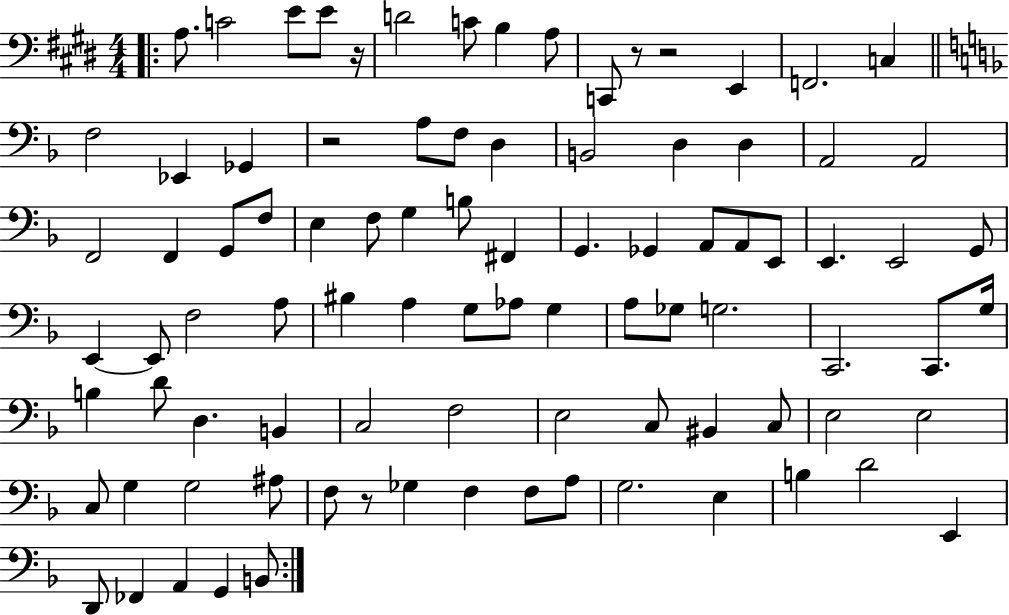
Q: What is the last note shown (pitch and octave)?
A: B2